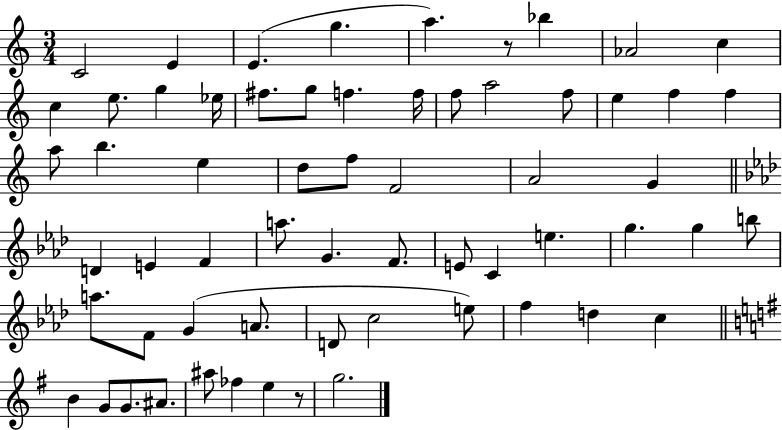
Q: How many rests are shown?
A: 2